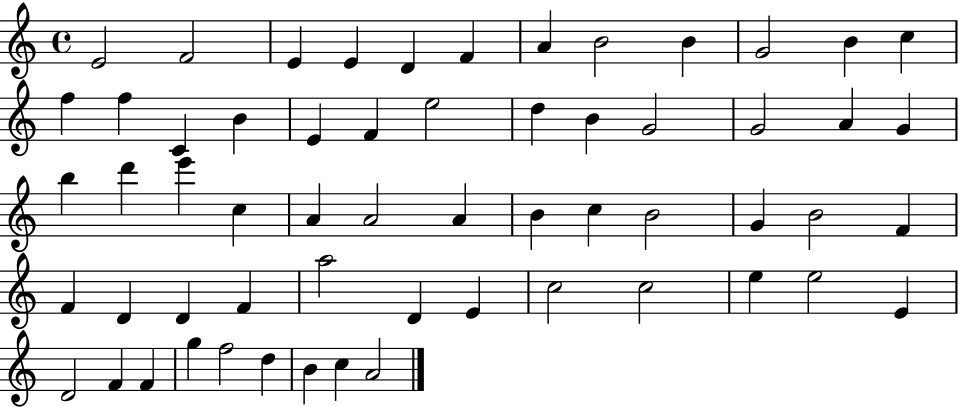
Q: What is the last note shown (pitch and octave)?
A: A4